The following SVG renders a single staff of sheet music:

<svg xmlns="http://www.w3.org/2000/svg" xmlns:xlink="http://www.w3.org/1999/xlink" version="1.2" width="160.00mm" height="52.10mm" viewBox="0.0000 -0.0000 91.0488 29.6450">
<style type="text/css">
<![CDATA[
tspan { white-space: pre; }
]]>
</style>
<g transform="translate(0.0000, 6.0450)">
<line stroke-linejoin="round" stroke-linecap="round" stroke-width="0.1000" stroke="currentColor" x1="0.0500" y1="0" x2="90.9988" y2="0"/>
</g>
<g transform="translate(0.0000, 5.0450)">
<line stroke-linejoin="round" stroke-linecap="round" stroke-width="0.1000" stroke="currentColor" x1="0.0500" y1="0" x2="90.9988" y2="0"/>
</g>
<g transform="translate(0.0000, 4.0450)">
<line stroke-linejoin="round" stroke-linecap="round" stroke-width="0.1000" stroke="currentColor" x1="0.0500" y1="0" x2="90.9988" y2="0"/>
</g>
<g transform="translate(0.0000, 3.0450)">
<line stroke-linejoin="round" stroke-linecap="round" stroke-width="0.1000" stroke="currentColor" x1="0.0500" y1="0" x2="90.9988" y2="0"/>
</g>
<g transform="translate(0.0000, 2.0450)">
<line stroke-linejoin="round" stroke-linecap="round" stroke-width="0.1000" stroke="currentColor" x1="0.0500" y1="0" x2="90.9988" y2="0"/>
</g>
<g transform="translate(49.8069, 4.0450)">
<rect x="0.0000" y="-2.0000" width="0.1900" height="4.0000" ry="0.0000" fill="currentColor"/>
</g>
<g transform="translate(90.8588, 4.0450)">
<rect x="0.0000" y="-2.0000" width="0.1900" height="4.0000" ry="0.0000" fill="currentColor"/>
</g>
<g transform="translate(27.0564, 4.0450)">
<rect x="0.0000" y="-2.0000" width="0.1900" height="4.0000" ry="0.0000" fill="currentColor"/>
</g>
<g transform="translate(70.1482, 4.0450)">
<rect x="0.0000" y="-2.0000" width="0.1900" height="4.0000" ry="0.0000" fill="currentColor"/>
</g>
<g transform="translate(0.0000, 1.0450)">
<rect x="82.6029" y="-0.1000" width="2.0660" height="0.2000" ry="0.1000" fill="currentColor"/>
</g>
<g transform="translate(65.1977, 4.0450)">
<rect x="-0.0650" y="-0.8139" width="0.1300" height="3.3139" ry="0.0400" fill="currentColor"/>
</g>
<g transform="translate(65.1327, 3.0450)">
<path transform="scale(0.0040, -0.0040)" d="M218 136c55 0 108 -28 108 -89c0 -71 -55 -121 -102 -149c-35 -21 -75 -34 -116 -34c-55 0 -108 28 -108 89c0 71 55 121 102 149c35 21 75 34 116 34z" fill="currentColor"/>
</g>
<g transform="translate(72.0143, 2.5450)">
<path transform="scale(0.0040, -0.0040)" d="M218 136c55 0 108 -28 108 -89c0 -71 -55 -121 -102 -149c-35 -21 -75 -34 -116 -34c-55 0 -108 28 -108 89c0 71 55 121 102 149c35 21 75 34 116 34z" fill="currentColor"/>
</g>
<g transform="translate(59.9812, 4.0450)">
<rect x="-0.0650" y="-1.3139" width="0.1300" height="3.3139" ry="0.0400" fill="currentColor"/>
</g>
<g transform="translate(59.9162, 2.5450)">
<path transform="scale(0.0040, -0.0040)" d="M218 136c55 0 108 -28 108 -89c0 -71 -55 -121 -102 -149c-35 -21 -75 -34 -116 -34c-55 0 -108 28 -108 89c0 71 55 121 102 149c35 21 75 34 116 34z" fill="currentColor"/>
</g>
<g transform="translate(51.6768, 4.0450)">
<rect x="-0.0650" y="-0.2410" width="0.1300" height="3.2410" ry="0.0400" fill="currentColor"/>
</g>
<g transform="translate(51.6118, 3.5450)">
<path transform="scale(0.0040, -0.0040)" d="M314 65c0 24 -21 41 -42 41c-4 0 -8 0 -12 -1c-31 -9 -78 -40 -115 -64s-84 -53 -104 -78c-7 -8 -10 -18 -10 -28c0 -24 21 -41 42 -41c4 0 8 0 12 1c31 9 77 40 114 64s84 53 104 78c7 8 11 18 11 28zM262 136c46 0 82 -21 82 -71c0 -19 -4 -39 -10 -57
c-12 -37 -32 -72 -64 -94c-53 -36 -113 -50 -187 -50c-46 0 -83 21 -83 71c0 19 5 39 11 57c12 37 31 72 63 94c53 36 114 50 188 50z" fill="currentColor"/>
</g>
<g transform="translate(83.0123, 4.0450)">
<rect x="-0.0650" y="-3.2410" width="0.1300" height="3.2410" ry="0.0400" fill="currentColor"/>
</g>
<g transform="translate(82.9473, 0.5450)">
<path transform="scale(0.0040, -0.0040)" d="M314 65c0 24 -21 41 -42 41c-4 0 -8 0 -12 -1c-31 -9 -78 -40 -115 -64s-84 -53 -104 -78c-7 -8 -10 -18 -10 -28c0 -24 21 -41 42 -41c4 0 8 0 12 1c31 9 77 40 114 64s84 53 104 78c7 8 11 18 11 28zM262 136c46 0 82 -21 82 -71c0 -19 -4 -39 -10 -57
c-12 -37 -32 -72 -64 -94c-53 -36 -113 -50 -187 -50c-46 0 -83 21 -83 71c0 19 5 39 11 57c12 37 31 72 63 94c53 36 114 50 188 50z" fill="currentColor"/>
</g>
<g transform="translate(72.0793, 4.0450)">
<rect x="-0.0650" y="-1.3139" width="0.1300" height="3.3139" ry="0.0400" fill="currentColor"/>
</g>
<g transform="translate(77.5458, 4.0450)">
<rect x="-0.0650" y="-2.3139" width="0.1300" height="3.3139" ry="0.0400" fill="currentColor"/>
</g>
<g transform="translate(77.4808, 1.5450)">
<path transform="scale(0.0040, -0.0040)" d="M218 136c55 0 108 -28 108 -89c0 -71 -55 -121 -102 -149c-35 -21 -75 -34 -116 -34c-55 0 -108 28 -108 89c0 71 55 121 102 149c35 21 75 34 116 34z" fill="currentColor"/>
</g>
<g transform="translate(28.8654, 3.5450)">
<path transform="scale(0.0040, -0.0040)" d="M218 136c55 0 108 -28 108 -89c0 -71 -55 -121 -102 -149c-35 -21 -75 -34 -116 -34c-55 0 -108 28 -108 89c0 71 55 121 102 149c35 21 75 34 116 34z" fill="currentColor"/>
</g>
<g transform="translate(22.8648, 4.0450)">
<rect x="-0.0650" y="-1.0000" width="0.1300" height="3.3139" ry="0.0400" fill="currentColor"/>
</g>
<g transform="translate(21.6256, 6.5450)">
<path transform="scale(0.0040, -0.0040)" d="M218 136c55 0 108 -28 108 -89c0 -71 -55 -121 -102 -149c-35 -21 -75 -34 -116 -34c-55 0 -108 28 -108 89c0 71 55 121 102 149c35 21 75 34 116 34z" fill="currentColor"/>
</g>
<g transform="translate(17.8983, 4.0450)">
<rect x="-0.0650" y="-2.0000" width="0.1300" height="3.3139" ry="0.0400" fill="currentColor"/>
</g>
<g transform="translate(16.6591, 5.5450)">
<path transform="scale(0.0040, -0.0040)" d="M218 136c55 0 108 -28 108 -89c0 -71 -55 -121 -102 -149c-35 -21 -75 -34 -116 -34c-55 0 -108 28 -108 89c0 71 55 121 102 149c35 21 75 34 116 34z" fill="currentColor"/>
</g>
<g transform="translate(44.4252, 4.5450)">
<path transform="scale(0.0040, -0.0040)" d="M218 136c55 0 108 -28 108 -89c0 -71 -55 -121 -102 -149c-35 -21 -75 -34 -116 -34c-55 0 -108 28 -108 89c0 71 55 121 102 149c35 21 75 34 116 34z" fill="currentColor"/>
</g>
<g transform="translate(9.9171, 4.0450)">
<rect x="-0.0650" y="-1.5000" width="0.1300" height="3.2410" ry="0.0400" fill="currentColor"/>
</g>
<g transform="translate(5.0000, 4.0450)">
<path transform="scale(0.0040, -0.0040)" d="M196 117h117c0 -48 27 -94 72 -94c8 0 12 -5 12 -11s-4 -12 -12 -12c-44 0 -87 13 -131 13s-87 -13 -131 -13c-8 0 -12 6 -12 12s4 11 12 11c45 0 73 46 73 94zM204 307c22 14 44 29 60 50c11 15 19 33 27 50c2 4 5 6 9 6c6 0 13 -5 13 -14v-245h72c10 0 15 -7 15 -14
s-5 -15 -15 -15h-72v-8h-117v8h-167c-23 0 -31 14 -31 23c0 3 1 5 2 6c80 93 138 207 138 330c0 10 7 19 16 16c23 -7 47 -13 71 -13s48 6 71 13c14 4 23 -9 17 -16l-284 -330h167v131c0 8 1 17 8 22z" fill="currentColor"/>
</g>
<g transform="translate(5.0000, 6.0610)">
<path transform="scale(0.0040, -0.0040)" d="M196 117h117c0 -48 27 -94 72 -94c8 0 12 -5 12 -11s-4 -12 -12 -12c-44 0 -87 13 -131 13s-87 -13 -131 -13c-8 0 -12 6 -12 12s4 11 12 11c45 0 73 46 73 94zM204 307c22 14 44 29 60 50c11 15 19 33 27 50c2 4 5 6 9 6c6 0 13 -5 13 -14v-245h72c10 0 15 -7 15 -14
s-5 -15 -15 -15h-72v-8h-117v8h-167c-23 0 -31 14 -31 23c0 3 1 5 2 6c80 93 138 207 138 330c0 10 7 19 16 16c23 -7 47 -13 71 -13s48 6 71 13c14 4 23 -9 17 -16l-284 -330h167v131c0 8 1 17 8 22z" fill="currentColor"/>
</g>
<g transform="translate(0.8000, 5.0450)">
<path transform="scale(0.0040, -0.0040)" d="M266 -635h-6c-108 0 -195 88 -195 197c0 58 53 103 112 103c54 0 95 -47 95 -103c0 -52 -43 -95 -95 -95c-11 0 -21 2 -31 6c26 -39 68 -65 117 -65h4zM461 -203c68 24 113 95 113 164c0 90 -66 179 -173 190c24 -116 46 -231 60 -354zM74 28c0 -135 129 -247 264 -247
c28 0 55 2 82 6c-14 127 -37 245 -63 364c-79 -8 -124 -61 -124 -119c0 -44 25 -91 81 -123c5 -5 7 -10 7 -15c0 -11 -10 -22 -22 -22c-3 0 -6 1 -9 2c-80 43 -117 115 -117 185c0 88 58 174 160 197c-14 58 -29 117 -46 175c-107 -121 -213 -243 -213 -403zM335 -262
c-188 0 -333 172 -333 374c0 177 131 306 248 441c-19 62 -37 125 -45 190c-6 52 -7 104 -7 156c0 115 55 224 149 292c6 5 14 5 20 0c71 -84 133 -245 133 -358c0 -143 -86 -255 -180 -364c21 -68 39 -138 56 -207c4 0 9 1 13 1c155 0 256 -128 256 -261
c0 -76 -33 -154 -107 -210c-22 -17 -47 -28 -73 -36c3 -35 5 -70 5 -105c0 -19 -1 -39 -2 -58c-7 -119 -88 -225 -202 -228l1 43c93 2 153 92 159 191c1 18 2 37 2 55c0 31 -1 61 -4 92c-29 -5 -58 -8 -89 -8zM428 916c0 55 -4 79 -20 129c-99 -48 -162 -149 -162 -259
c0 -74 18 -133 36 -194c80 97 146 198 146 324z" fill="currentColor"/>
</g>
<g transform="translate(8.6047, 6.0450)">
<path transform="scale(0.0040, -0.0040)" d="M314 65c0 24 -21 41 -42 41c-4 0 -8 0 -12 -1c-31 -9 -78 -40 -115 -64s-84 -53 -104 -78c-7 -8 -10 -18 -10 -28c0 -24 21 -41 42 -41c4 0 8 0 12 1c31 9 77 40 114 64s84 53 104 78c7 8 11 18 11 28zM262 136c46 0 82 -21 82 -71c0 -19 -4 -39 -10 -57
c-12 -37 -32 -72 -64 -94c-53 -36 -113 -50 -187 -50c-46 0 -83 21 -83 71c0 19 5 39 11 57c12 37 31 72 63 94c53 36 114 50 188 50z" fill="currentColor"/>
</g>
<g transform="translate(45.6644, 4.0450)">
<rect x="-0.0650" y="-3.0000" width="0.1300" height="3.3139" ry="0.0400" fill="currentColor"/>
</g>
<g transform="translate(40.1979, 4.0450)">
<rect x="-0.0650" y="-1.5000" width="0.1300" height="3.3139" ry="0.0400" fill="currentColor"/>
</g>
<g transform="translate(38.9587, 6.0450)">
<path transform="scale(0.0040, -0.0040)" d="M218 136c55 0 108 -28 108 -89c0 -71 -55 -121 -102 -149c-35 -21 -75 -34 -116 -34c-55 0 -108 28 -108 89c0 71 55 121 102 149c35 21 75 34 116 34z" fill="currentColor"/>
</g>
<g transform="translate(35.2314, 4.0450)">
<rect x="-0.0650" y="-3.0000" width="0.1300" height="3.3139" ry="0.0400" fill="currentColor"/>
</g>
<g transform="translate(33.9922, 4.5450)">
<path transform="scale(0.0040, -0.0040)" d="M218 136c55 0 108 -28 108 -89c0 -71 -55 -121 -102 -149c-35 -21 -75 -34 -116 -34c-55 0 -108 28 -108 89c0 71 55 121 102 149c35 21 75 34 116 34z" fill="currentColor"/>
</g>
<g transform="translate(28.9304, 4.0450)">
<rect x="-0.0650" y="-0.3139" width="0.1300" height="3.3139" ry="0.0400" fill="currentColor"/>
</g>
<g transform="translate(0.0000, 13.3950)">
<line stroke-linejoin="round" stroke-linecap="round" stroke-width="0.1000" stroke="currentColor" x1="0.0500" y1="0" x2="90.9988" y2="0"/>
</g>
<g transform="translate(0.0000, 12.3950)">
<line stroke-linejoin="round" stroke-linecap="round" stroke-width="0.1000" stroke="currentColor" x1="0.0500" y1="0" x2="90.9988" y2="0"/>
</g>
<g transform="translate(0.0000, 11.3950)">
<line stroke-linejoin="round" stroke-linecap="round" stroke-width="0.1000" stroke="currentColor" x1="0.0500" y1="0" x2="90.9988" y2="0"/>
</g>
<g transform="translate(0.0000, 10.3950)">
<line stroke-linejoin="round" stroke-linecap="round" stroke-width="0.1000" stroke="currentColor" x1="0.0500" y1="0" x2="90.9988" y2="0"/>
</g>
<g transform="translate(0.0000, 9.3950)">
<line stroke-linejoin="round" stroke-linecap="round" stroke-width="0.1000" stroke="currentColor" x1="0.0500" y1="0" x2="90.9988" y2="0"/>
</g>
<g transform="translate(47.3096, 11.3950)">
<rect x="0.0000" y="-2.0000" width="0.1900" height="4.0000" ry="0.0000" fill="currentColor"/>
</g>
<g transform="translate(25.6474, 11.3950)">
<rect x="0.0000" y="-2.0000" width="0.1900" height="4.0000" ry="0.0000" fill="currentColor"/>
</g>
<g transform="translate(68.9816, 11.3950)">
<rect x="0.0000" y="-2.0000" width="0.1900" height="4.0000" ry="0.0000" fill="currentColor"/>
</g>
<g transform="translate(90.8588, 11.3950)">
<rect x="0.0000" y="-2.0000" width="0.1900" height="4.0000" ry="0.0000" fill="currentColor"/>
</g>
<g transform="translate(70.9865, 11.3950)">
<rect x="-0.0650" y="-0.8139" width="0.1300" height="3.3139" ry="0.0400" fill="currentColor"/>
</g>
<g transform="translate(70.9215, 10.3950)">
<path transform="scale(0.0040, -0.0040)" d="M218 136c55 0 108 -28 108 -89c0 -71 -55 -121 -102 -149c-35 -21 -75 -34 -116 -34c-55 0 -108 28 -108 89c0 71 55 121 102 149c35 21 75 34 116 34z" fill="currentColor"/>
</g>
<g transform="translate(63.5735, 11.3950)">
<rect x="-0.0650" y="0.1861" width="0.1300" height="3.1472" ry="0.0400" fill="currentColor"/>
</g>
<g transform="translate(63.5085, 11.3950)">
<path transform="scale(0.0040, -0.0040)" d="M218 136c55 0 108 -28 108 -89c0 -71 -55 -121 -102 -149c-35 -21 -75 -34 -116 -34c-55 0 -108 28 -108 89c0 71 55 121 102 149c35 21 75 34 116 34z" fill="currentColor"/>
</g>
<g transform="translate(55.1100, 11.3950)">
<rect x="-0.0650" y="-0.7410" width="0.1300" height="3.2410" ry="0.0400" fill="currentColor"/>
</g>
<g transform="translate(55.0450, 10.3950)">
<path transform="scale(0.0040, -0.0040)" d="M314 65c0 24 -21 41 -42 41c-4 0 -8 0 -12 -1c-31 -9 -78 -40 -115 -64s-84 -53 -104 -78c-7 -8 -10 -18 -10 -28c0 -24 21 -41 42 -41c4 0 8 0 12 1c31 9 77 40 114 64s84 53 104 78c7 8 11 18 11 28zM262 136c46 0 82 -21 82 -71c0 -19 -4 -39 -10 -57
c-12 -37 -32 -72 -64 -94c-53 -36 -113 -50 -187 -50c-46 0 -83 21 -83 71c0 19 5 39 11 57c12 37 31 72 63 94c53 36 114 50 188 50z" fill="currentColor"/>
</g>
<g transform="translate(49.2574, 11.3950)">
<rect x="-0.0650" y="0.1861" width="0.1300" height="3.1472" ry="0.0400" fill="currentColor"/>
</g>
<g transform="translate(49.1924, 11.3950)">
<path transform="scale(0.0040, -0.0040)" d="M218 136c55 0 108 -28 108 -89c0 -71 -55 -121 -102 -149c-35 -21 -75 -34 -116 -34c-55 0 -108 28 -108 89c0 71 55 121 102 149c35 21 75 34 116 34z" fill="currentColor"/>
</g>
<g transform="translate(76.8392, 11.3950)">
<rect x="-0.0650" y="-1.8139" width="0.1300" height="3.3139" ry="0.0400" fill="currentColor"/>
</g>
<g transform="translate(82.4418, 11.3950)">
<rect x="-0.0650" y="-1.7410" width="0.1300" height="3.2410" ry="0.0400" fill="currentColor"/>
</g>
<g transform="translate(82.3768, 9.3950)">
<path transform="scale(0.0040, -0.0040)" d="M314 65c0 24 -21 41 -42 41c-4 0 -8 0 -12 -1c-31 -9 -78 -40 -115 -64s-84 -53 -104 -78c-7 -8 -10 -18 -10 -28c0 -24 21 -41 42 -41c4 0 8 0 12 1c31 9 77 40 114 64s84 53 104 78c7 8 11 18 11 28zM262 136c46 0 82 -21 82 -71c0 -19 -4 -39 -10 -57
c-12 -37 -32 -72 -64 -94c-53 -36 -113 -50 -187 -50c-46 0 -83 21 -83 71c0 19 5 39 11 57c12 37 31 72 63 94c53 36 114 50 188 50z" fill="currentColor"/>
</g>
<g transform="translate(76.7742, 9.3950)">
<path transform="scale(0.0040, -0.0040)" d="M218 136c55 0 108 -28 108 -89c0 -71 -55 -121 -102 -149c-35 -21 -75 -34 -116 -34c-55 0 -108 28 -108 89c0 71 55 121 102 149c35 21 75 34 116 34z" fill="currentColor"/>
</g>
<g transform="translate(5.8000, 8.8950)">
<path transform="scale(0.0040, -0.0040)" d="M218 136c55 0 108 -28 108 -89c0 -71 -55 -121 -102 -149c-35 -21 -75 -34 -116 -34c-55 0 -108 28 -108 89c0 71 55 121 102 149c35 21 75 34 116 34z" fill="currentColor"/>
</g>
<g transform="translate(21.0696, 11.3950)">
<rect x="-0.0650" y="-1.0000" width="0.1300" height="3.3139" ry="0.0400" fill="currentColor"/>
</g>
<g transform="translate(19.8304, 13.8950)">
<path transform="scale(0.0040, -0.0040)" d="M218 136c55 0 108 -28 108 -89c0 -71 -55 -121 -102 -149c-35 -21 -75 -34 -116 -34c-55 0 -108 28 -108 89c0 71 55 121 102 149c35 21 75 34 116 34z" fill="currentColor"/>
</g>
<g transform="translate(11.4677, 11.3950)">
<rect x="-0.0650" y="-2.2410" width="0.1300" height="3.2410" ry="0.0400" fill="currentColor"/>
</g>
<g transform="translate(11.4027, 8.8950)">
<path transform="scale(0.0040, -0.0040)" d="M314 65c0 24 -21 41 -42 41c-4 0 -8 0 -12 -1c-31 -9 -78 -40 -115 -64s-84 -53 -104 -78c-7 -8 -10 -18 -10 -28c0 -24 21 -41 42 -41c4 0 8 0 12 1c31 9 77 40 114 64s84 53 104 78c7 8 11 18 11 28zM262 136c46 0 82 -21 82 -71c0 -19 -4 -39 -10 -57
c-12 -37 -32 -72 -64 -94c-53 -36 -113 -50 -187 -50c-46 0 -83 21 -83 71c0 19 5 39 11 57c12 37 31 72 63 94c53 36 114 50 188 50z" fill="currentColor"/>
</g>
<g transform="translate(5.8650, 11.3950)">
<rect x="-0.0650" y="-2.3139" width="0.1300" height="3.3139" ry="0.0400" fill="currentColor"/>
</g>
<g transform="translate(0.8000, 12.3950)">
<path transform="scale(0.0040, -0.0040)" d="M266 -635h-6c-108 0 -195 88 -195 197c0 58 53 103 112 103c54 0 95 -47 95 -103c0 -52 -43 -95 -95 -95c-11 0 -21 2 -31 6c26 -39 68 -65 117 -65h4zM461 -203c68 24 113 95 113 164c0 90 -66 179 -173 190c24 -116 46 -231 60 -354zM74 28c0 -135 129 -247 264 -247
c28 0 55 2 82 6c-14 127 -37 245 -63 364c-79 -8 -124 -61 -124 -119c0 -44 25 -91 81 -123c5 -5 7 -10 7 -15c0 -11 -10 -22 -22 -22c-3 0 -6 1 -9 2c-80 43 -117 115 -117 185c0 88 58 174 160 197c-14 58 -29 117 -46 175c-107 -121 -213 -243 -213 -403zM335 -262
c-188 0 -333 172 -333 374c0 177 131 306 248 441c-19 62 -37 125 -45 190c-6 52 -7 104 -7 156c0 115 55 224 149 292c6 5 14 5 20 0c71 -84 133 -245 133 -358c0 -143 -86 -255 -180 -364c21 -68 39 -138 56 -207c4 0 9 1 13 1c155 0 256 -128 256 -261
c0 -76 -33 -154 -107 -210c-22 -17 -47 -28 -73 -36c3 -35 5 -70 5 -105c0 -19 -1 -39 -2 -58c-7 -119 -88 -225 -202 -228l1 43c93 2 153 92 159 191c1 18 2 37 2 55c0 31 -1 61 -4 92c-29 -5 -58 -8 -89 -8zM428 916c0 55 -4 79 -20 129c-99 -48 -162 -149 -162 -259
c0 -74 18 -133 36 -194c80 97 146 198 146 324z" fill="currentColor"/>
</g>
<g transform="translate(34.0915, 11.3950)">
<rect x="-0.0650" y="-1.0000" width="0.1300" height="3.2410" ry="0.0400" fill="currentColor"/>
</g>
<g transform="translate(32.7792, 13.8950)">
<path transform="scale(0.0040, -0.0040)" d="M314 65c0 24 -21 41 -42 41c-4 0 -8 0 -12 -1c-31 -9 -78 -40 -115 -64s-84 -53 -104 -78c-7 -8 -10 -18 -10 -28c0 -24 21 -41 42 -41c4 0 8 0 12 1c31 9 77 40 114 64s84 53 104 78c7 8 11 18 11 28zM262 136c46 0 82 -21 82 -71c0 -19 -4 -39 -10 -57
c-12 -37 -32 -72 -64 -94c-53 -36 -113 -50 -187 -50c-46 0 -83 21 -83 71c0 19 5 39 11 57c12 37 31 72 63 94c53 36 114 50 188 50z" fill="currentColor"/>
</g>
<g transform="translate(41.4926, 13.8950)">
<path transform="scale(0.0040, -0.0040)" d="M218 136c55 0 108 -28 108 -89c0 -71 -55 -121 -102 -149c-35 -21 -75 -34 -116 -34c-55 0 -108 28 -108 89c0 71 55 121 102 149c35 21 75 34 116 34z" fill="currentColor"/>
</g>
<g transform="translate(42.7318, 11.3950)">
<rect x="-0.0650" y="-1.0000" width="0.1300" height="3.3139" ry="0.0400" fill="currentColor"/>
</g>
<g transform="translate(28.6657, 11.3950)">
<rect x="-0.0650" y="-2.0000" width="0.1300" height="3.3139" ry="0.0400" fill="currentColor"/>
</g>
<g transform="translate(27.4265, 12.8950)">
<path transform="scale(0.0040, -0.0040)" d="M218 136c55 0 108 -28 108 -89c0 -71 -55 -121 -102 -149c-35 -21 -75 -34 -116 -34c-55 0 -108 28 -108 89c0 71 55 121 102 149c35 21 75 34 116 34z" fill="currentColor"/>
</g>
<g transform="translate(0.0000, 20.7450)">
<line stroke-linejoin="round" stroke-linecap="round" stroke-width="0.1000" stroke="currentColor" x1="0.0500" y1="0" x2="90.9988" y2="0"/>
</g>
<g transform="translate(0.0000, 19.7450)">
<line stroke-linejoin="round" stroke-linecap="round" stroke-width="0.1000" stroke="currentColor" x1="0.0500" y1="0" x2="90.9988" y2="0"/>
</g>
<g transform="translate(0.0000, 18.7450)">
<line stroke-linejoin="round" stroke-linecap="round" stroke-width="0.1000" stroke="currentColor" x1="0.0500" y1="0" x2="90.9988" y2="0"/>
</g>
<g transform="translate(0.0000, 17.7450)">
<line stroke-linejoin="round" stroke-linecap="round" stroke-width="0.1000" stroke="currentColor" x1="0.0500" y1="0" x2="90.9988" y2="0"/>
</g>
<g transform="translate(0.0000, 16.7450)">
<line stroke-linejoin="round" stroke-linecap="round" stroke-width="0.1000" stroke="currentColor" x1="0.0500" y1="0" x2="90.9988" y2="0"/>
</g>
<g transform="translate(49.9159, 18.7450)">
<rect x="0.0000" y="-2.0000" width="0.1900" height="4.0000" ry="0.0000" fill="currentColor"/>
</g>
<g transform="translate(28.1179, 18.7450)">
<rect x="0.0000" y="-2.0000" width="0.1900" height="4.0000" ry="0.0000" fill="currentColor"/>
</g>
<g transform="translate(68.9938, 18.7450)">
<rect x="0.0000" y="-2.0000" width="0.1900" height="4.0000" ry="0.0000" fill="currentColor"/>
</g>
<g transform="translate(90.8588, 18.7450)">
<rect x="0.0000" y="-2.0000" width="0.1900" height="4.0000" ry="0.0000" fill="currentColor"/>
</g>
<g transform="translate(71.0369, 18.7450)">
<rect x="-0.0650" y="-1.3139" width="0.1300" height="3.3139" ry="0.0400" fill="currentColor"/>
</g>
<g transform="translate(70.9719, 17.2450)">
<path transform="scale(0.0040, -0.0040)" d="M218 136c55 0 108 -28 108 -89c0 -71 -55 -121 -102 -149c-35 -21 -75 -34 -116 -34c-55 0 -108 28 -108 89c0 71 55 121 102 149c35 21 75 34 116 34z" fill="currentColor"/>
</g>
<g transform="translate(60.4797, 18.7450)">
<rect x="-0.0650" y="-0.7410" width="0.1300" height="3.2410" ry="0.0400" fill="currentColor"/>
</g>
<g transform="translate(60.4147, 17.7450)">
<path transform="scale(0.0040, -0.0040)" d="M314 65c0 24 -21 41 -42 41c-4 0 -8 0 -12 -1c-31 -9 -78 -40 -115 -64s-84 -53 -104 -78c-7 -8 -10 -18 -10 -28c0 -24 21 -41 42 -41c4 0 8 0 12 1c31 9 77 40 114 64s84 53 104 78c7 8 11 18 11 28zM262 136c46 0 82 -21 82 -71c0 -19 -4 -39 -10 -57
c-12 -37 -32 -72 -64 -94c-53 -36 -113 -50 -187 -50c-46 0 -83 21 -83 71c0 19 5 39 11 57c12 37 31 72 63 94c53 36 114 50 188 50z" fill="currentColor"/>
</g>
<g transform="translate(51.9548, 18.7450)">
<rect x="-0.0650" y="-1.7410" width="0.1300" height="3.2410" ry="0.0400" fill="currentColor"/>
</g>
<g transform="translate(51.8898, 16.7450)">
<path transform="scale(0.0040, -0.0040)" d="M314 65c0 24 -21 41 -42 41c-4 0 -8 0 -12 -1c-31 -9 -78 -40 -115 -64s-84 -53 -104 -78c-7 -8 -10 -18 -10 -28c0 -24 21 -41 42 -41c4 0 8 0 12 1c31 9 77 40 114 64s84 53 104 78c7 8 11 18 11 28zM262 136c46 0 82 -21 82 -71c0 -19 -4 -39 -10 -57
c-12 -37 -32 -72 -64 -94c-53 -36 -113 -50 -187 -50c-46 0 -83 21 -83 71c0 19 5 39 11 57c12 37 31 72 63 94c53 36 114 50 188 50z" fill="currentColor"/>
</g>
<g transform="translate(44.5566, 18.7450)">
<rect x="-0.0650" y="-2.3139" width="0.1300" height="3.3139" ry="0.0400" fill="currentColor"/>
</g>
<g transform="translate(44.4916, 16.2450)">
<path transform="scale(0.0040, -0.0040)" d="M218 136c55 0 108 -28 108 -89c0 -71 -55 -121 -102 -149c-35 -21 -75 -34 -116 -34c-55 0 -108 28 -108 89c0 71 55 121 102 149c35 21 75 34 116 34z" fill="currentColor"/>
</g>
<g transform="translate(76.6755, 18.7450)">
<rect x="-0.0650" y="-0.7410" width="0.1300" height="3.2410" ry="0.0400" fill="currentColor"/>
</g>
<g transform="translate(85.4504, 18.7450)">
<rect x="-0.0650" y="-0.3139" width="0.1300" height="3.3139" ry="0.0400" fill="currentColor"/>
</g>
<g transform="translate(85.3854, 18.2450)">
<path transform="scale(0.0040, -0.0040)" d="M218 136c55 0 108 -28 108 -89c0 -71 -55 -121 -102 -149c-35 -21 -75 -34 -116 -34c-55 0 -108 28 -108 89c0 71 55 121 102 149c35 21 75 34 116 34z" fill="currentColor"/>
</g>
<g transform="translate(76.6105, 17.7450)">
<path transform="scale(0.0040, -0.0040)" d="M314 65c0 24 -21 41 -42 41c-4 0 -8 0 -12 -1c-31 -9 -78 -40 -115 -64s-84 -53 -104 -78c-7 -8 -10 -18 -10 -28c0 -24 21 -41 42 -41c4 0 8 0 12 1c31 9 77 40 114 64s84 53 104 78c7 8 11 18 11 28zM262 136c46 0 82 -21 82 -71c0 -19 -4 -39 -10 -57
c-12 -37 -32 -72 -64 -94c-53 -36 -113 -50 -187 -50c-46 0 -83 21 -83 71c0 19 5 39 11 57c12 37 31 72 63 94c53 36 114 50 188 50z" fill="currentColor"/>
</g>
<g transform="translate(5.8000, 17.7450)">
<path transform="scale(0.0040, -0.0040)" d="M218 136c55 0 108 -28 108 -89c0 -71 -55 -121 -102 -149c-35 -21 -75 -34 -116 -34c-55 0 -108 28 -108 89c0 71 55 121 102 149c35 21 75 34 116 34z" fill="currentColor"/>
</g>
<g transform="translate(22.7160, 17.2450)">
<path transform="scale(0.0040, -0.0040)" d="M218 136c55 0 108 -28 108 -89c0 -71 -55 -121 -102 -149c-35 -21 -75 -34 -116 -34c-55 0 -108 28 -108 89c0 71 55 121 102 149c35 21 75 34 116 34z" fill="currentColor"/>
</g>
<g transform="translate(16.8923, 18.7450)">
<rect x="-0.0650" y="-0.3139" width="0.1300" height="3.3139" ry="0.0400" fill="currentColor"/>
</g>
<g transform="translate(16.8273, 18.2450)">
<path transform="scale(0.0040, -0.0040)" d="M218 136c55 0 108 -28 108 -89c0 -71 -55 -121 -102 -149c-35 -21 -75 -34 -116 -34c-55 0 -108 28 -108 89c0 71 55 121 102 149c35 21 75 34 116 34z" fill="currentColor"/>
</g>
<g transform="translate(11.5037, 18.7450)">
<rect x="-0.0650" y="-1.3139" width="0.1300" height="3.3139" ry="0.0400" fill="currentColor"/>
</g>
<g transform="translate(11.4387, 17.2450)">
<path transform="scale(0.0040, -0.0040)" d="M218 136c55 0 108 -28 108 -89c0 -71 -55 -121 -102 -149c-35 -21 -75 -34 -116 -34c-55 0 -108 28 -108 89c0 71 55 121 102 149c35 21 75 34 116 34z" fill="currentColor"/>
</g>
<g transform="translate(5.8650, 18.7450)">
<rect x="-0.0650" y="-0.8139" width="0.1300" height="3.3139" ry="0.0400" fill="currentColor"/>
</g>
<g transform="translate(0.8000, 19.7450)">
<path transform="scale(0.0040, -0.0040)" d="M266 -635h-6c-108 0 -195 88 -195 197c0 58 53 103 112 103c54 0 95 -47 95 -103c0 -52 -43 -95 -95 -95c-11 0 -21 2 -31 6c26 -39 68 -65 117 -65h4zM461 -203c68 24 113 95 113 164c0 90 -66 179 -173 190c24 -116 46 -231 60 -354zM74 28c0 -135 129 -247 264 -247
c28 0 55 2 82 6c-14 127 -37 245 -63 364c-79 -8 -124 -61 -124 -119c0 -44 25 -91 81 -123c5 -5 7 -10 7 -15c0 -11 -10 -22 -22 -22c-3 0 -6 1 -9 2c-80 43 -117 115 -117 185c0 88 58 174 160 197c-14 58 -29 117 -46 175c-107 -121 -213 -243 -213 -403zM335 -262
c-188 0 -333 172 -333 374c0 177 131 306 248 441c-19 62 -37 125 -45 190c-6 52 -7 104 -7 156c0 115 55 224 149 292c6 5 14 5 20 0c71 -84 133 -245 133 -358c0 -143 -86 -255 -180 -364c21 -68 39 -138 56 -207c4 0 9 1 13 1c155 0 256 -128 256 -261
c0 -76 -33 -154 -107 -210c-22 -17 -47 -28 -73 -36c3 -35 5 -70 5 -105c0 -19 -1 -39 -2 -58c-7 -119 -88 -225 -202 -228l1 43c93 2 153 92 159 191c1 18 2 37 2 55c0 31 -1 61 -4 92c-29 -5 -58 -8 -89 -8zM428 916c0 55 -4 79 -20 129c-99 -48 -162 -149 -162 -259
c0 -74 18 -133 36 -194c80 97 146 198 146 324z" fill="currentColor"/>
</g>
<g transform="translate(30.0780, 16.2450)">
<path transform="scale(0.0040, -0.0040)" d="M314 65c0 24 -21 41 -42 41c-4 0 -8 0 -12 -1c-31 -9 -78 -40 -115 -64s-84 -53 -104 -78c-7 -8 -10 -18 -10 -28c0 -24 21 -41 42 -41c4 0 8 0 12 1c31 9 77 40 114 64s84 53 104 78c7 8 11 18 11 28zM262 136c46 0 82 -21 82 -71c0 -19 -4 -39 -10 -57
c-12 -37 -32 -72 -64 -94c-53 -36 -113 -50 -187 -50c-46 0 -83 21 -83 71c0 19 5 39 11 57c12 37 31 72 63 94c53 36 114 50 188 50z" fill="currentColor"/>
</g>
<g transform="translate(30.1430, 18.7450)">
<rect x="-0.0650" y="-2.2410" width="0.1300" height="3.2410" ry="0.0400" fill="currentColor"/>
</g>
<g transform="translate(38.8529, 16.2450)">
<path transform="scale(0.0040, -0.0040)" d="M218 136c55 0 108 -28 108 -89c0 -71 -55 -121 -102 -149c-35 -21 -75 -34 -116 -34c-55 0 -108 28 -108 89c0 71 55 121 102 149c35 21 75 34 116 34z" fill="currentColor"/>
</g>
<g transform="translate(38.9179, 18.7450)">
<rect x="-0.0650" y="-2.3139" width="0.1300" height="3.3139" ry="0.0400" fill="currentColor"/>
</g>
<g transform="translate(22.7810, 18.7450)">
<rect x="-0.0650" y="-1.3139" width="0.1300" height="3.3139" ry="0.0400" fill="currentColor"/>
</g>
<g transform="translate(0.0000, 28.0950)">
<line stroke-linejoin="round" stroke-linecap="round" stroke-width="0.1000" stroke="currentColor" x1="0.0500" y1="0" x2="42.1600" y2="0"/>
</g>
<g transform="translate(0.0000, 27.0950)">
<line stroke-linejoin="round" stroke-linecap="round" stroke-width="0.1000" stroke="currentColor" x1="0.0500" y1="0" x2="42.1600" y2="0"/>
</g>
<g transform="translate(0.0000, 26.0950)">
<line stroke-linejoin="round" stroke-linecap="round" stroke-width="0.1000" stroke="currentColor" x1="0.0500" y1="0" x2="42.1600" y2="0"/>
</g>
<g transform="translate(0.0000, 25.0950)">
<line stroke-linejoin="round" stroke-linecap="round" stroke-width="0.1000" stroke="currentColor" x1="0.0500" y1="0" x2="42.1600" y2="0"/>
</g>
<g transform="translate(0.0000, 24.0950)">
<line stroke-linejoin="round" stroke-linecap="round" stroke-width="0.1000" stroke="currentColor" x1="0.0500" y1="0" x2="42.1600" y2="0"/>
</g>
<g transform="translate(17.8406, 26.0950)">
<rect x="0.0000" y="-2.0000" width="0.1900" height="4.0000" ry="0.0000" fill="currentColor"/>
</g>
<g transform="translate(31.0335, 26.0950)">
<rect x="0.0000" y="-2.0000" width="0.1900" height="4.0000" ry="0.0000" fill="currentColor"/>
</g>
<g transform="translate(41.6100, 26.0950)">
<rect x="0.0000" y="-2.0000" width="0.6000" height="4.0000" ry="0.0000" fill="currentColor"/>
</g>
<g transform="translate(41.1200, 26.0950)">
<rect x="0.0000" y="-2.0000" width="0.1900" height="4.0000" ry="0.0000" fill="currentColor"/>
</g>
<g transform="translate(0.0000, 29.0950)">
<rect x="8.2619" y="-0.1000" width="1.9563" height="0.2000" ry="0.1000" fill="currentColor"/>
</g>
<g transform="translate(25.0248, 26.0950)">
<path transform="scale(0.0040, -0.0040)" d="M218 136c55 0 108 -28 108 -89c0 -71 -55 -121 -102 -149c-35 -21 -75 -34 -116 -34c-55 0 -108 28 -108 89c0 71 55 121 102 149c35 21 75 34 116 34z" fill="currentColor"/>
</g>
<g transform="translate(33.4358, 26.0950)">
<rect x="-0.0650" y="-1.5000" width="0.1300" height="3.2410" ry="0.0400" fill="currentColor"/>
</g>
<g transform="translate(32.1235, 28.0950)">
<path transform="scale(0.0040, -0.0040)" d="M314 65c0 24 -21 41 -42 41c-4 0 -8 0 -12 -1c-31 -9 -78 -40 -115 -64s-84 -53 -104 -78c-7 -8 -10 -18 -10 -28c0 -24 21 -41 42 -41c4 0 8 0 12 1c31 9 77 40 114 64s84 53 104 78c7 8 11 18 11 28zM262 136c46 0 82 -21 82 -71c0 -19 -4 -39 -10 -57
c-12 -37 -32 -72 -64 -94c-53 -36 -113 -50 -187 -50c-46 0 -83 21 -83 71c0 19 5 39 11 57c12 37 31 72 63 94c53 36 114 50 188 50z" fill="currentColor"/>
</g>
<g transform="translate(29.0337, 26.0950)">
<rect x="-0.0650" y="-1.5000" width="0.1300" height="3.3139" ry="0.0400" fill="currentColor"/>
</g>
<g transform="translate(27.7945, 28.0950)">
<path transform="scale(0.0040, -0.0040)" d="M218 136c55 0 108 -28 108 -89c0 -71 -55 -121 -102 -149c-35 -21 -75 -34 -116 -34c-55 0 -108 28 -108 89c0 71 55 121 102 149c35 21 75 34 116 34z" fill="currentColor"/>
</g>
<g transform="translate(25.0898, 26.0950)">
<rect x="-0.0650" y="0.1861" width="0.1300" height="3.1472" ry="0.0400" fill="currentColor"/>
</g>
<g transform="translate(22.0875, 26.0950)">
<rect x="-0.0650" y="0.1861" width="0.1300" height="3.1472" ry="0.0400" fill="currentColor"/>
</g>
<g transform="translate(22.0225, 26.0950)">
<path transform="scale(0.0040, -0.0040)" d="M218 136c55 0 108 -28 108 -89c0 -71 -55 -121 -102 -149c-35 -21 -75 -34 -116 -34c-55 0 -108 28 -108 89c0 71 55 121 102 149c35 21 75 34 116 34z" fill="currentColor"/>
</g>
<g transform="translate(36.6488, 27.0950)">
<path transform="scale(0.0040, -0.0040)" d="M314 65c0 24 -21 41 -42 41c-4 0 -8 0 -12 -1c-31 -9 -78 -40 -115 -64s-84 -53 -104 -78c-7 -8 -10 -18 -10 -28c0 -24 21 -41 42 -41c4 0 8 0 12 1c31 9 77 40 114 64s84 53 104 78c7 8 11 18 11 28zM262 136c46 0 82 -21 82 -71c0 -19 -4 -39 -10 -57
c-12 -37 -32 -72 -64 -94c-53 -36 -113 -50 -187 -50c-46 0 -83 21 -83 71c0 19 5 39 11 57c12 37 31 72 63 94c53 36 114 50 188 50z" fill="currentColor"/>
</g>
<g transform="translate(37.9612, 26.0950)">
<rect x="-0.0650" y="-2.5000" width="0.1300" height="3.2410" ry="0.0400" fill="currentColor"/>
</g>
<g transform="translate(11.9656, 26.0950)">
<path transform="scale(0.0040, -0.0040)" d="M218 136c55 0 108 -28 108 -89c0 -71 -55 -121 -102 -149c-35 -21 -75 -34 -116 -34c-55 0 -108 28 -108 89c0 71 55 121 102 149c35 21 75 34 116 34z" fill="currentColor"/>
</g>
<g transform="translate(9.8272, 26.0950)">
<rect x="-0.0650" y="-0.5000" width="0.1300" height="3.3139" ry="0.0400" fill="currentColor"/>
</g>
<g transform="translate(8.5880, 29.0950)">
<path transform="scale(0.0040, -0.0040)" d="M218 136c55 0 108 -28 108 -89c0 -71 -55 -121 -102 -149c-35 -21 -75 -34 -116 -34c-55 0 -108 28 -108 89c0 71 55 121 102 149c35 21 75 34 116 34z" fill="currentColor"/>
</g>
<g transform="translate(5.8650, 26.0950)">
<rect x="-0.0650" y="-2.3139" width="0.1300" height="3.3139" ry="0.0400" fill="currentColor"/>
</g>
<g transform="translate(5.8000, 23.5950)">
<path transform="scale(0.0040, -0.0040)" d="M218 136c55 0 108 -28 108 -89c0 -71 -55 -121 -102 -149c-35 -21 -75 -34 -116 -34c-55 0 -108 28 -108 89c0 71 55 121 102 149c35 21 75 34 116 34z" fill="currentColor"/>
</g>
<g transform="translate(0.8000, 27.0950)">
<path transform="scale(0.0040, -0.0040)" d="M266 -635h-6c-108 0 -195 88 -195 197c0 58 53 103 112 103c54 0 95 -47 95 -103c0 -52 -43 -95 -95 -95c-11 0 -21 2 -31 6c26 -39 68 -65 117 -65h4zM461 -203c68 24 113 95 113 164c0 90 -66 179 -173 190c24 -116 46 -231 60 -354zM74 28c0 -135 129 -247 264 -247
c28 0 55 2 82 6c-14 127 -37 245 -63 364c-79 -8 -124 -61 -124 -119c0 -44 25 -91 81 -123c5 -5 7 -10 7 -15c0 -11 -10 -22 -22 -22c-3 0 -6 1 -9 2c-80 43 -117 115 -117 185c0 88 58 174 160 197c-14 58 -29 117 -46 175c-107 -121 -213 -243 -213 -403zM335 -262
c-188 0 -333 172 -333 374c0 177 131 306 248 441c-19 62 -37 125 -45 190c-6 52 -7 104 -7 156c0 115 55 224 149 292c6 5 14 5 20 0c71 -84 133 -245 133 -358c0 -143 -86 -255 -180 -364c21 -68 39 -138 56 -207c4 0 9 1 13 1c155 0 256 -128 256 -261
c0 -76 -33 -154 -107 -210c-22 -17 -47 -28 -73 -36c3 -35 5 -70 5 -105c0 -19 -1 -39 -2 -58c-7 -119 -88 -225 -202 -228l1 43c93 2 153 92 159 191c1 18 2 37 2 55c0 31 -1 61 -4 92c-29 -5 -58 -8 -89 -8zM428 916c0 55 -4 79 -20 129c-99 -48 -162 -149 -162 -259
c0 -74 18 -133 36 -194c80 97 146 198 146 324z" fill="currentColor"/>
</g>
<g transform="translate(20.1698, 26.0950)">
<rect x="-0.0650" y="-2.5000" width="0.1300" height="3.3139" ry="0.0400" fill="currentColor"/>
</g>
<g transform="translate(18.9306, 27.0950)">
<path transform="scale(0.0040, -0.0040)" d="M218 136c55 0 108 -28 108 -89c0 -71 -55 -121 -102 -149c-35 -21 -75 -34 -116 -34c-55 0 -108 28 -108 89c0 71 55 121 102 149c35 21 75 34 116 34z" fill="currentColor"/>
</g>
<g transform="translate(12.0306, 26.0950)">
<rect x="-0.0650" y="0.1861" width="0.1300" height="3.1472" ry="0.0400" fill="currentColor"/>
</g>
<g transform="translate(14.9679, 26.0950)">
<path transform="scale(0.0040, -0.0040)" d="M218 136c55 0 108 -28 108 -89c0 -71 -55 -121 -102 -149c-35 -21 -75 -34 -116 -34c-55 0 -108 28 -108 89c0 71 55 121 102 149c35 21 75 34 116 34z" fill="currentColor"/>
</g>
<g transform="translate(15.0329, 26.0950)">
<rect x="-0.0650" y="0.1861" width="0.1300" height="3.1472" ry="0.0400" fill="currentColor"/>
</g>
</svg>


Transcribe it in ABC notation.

X:1
T:
M:4/4
L:1/8
K:C
E4 F2 D2 | c2 A2 E2 A2 | c4 e2 d2 | e2 g2 b4 |
g2 g4 D2 | F2 D4 D2 | B2 d4 B2 | d2 f2 f4 |
d2 e2 c2 e2 | g4 g2 g2 | f4 d4 | e2 d4 c2 |
g2 C2 B2 B2 | G2 B2 B2 E2 | E4 G4 |]